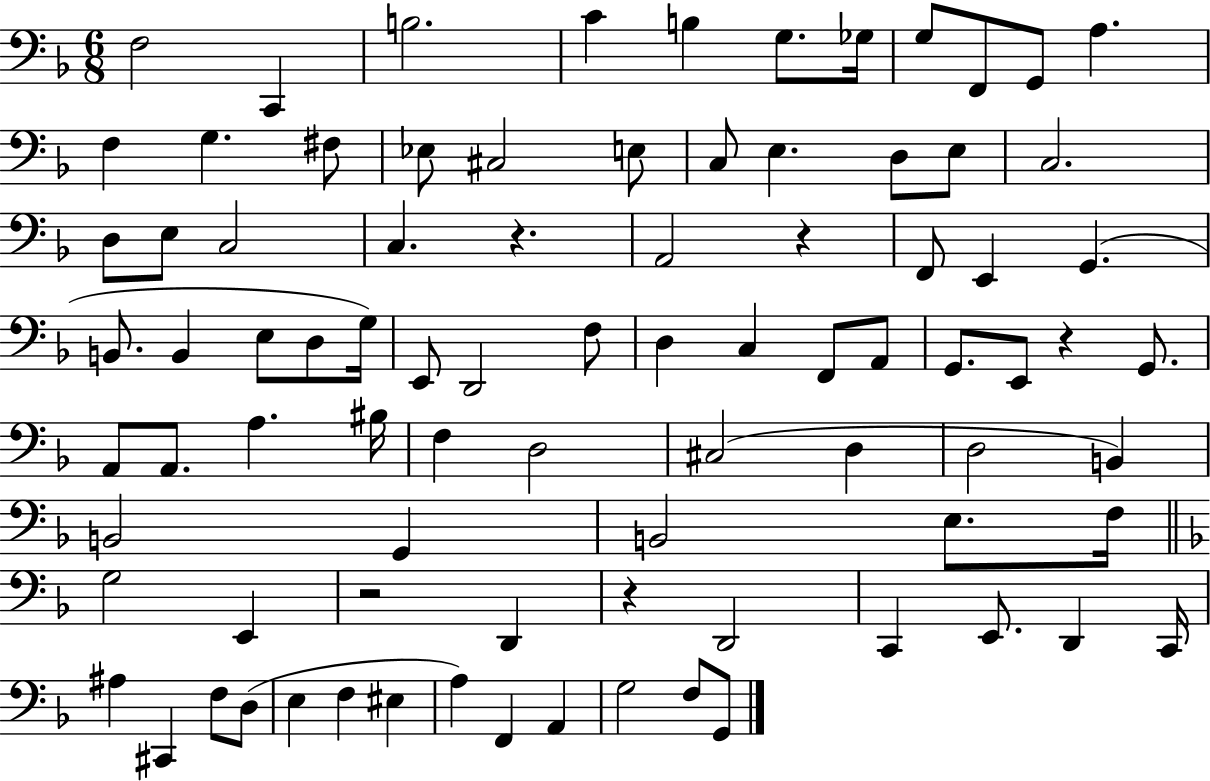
X:1
T:
M:6/8
L:1/8
K:F clef=bass
F,4 C,,2 | =B,6 | C2 =B,2 G,3/2 _G,/2 | G, F,, G,, A,3 |
F,2 G,3 ^F, | _E, ^C,4 =E, | C, E,3 D, E, | C,6 |
D, E, C,4 | C,3 z3 | A,,4 z2 | F,, E,,2 (G,,3 |
=B,,3/2 =B,,2 E, D, G,/2) | E,, D,,4 F, | D,2 C,2 F,, A,, | G,,3/2 E,, z2 G,,3/2 |
A,, A,,3/2 A,3 ^B,/2 | F,2 D,4 | (^C,4 D,2 | D,4 =B,,2) |
=B,,4 G,,2 | =B,,4 E,3/2 F,/2 ||
K:Dm clef=bass
G,4 E,,2 | z4 D,,2 | z2 D,,4 | C,,2 E,,3/2 D,,2 C,,/2 |
^A,2 ^C,,2 F, (D, | E,2 F,2 ^E,2 | A,2) F,,2 A,,2 | G,4 F, G,, |]